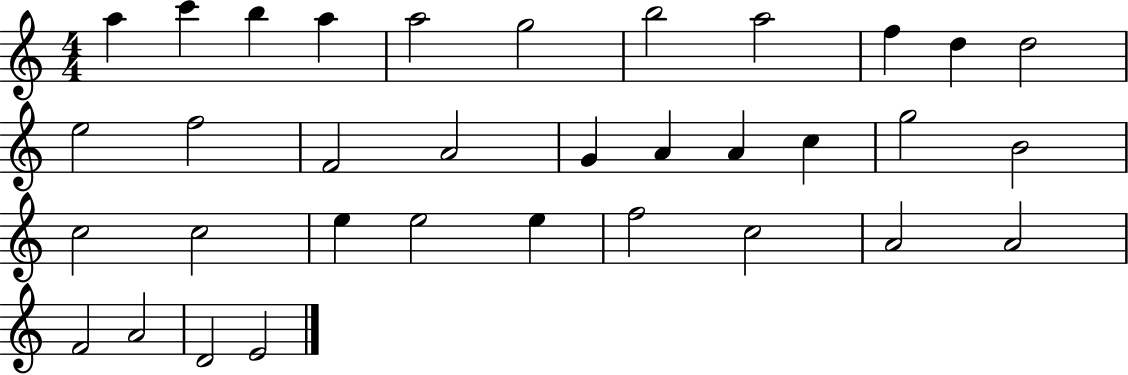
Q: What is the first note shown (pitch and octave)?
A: A5